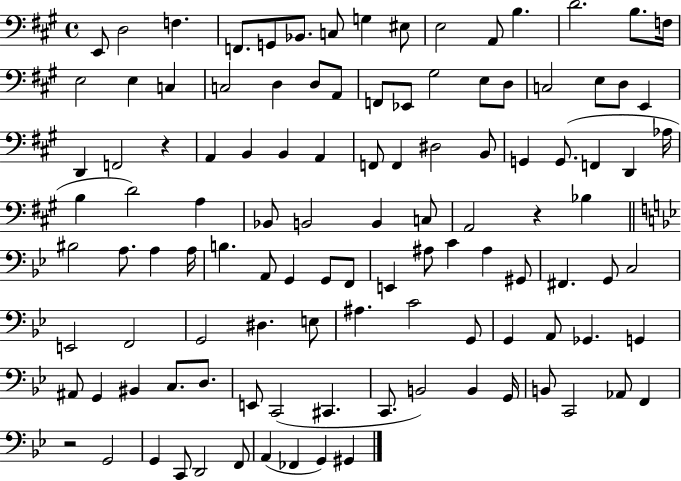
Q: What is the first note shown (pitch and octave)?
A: E2